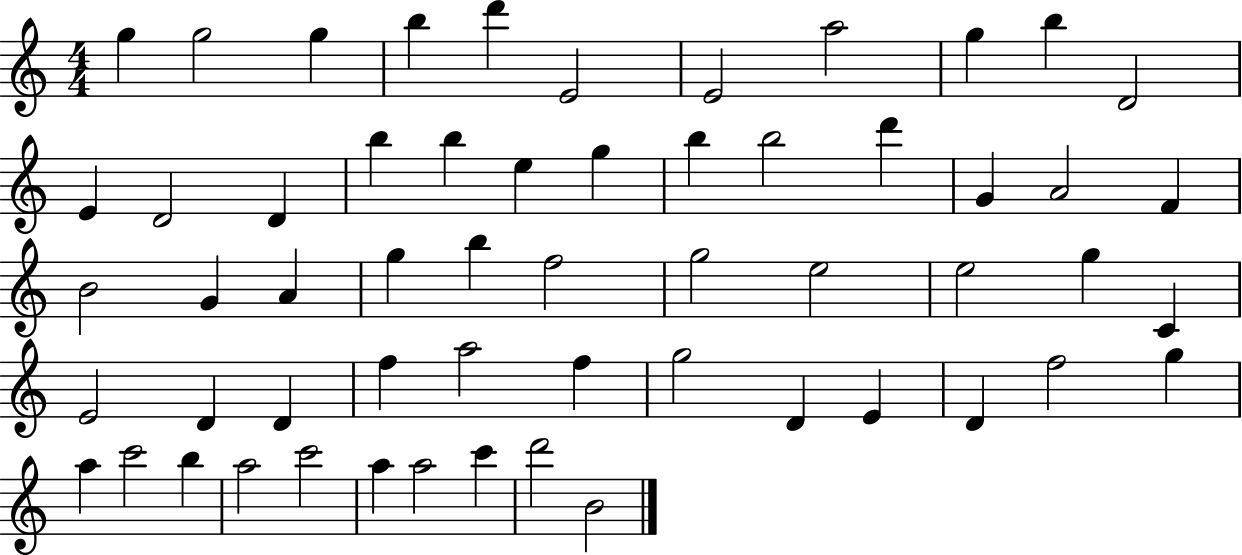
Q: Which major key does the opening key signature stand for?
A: C major